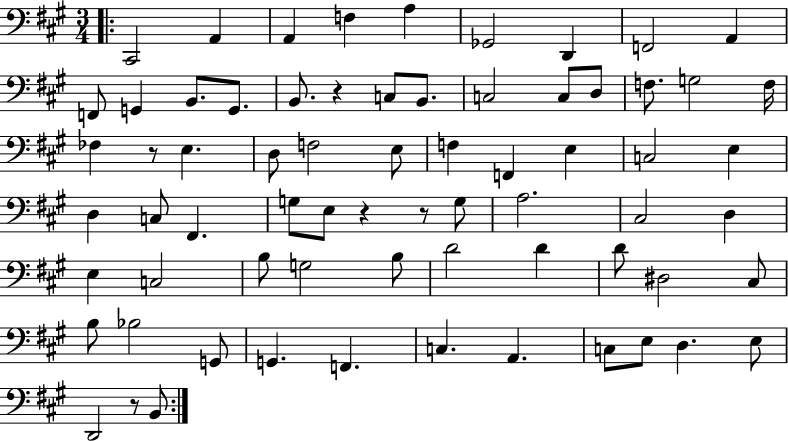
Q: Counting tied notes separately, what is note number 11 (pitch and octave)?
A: G2